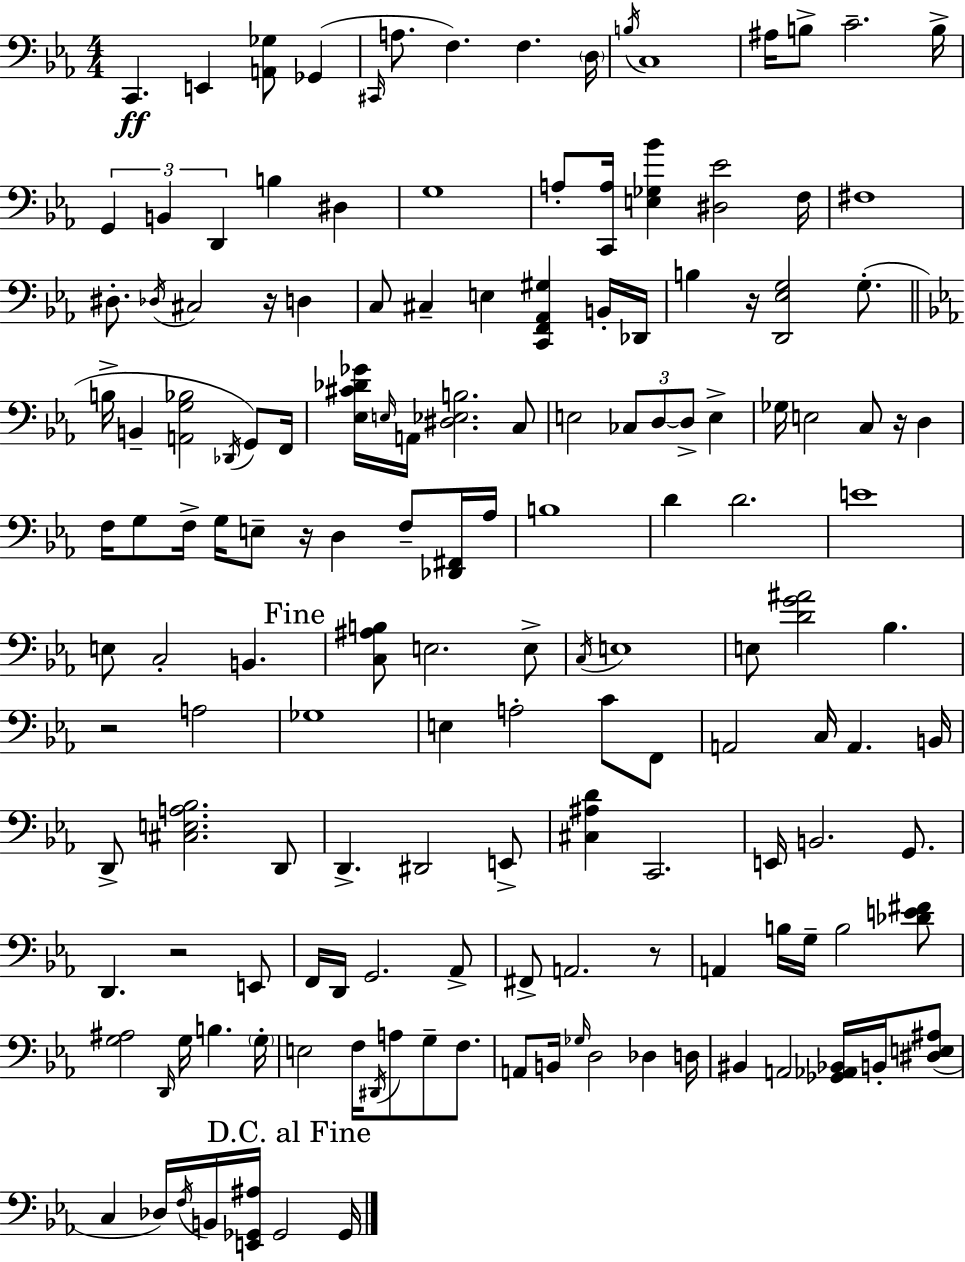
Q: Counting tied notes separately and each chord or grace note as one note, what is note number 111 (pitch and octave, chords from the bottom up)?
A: Ab2